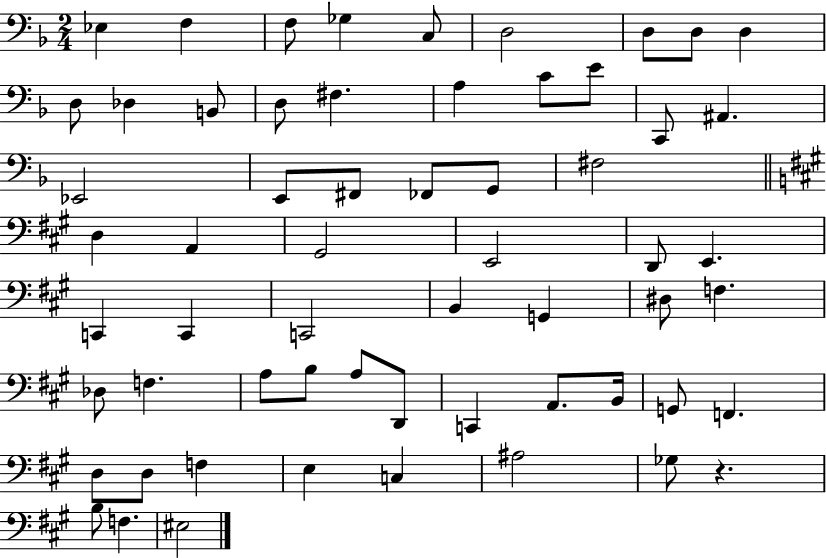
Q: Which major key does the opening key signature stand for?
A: F major